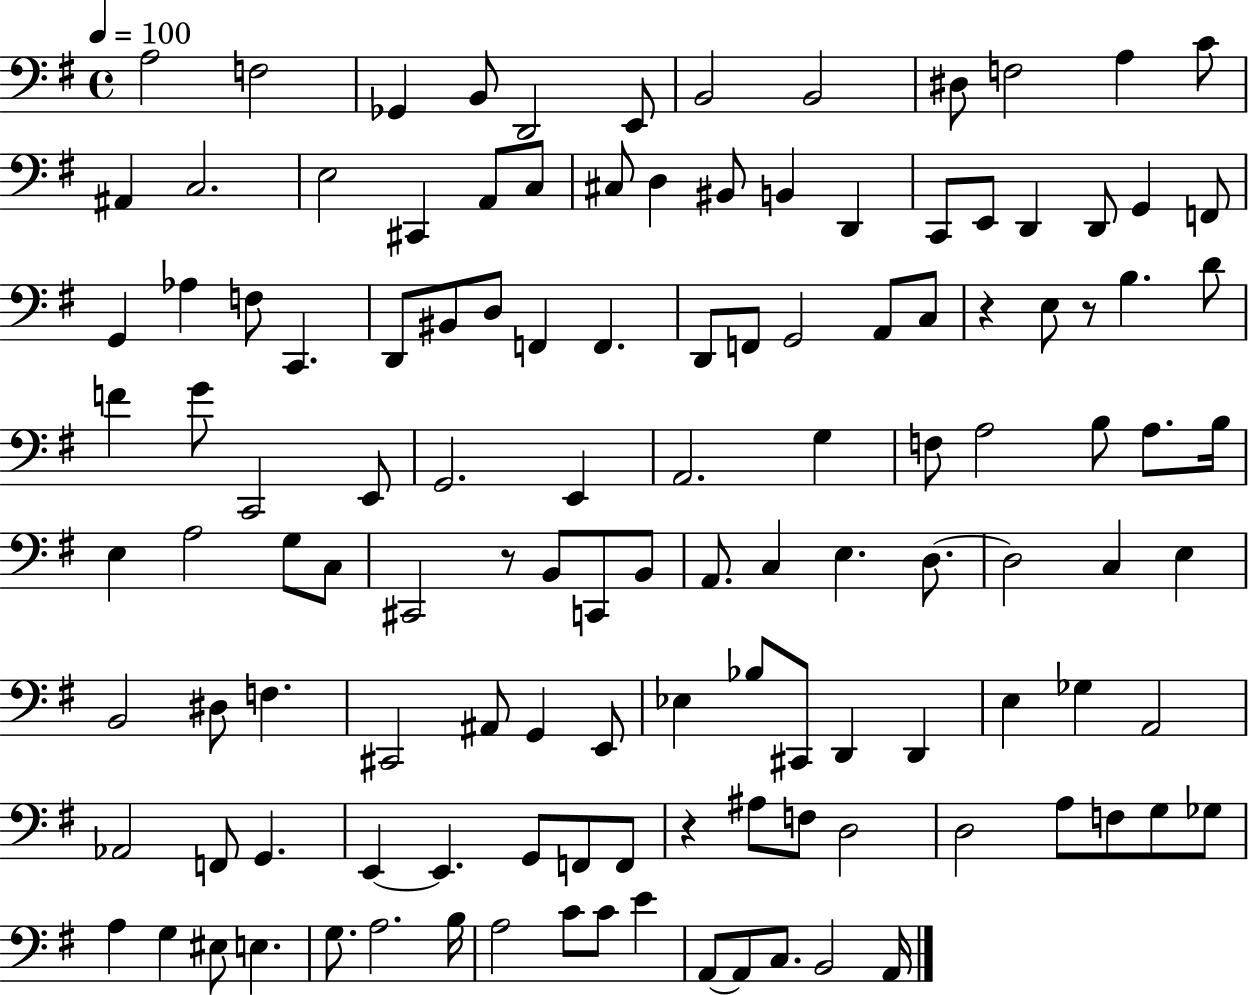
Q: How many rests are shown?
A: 4